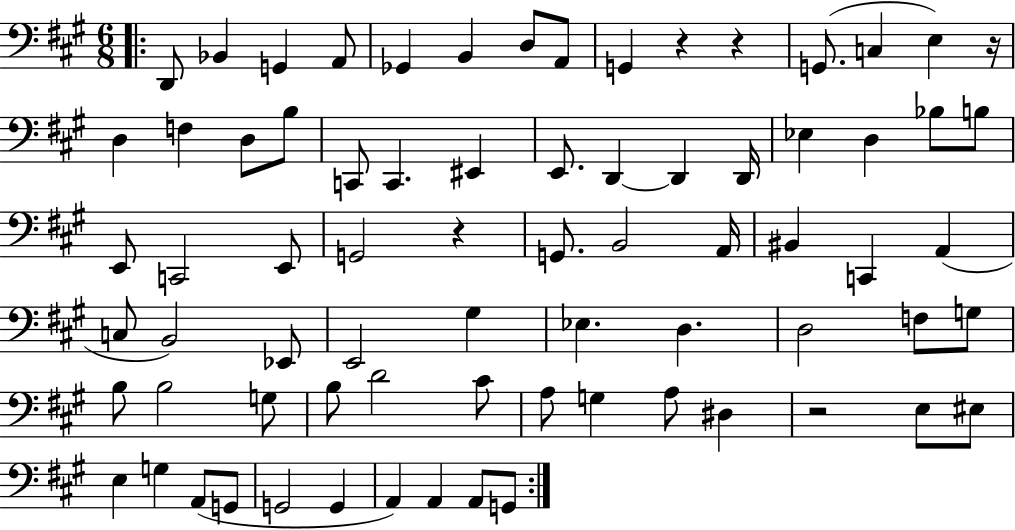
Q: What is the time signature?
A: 6/8